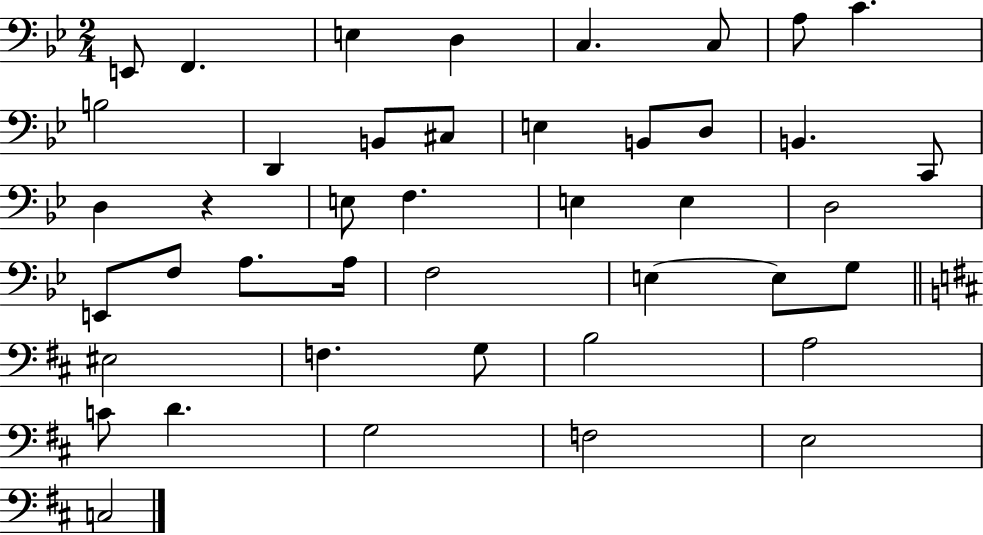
E2/e F2/q. E3/q D3/q C3/q. C3/e A3/e C4/q. B3/h D2/q B2/e C#3/e E3/q B2/e D3/e B2/q. C2/e D3/q R/q E3/e F3/q. E3/q E3/q D3/h E2/e F3/e A3/e. A3/s F3/h E3/q E3/e G3/e E#3/h F3/q. G3/e B3/h A3/h C4/e D4/q. G3/h F3/h E3/h C3/h